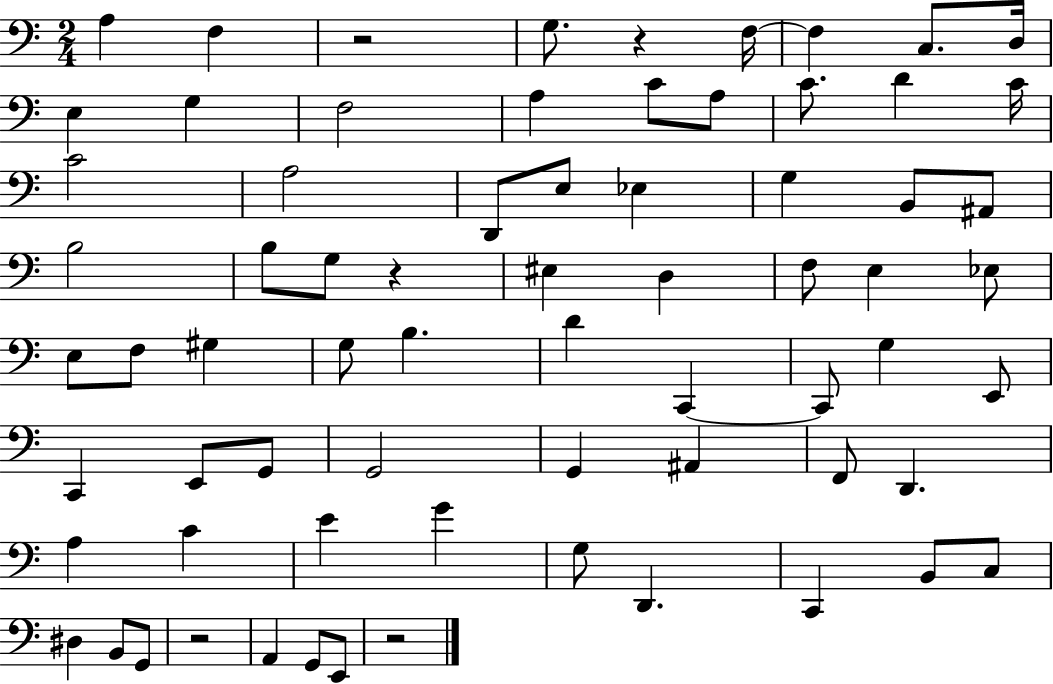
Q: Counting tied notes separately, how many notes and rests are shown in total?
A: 70